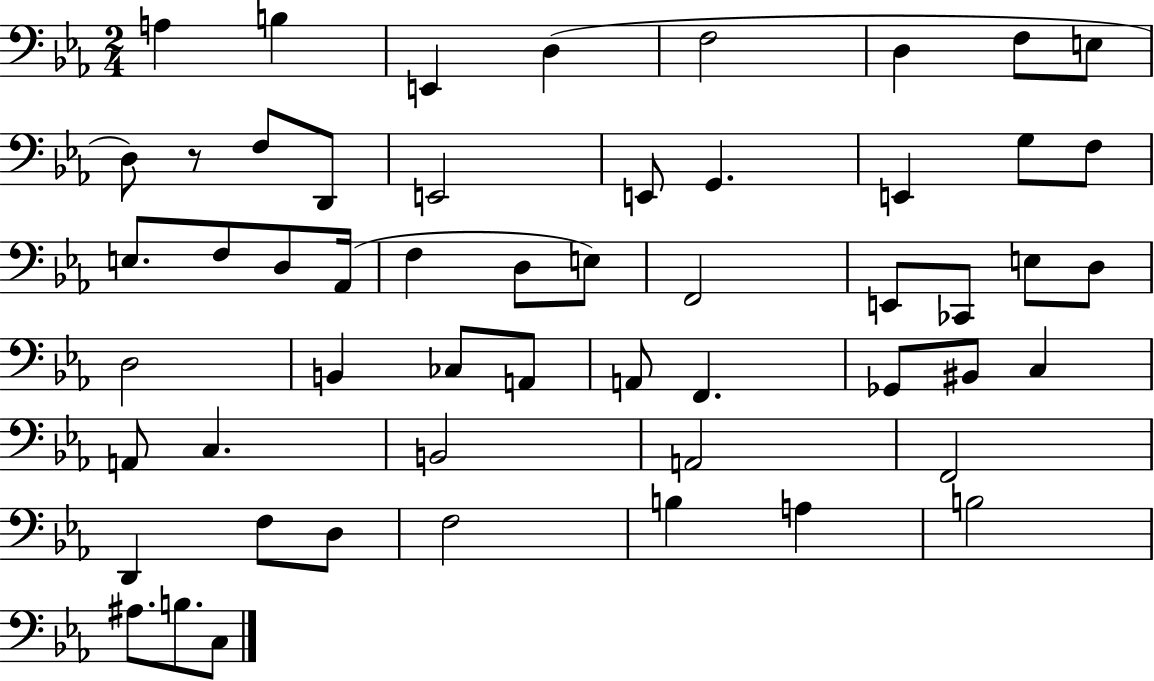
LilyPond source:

{
  \clef bass
  \numericTimeSignature
  \time 2/4
  \key ees \major
  a4 b4 | e,4 d4( | f2 | d4 f8 e8 | \break d8) r8 f8 d,8 | e,2 | e,8 g,4. | e,4 g8 f8 | \break e8. f8 d8 aes,16( | f4 d8 e8) | f,2 | e,8 ces,8 e8 d8 | \break d2 | b,4 ces8 a,8 | a,8 f,4. | ges,8 bis,8 c4 | \break a,8 c4. | b,2 | a,2 | f,2 | \break d,4 f8 d8 | f2 | b4 a4 | b2 | \break ais8. b8. c8 | \bar "|."
}